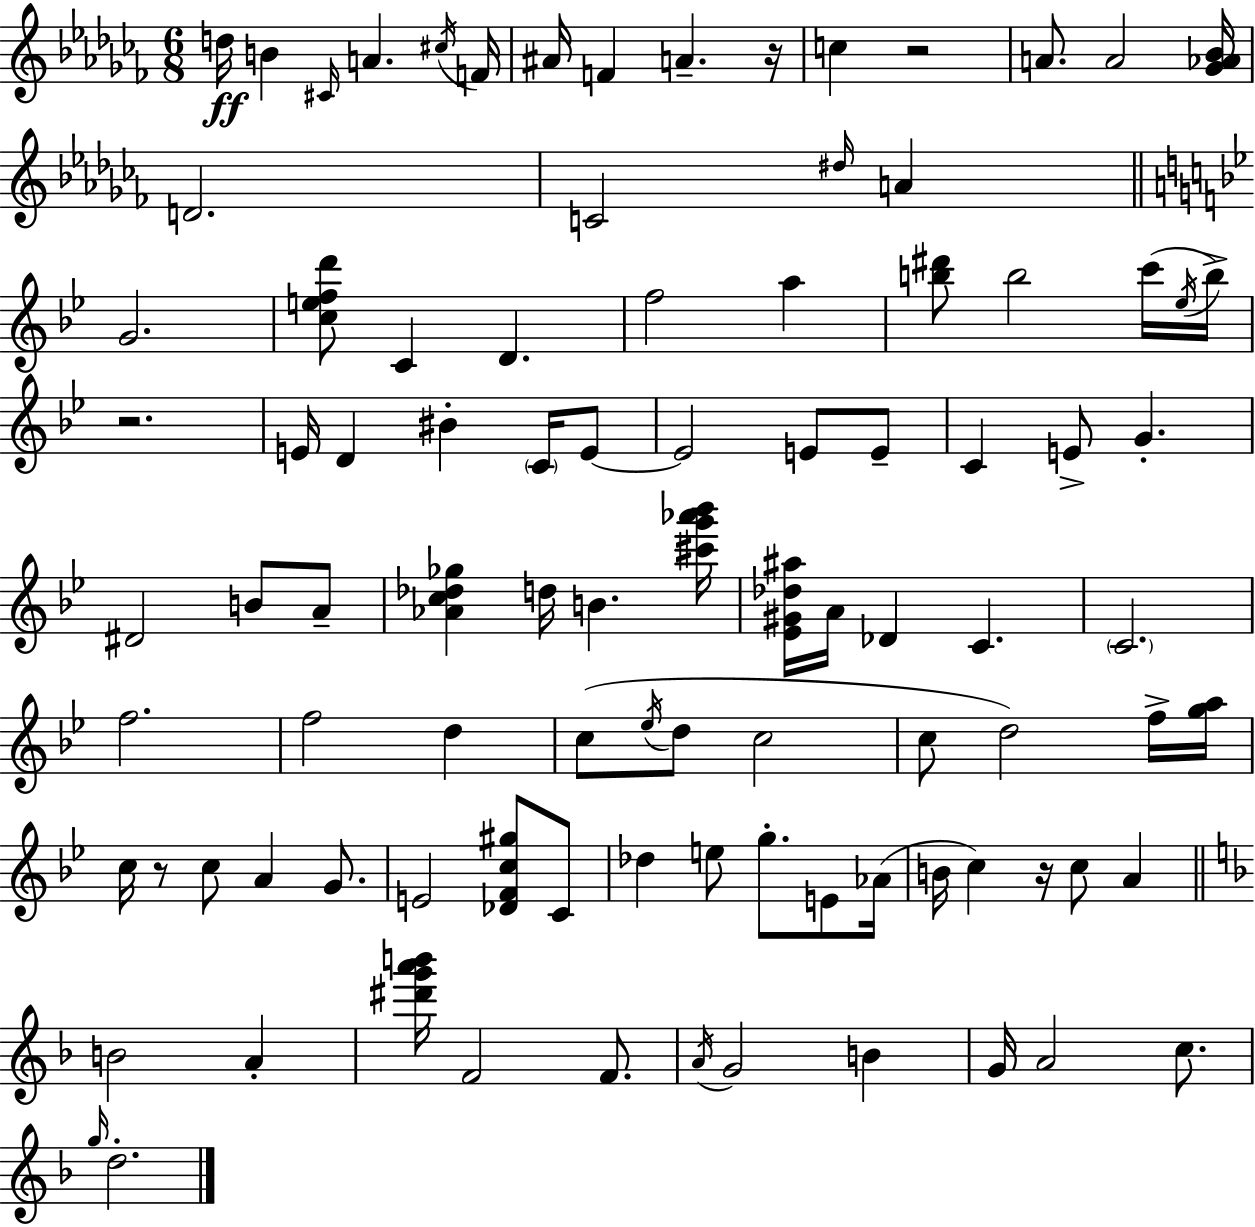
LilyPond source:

{
  \clef treble
  \numericTimeSignature
  \time 6/8
  \key aes \minor
  d''16\ff b'4 \grace { cis'16 } a'4. \acciaccatura { cis''16 } f'16 | ais'16 f'4 a'4.-- r16 | c''4 r2 | a'8. a'2 <ges' aes' bes'>16 | \break d'2. | c'2 \grace { dis''16 } a'4 | \bar "||" \break \key bes \major g'2. | <c'' e'' f'' d'''>8 c'4 d'4. | f''2 a''4 | <b'' dis'''>8 b''2 c'''16( \acciaccatura { ees''16 } b''16->) | \break r2. | e'16 d'4 bis'4-. \parenthesize c'16 e'8~ | e'2 e'8 e'8-- | c'4 e'8-> g'4.-. | \break dis'2 b'8 a'8-- | <aes' c'' des'' ges''>4 d''16 b'4. <cis''' g''' aes''' bes'''>16 | <ees' gis' des'' ais''>16 a'16 des'4 c'4. | \parenthesize c'2. | \break f''2. | f''2 d''4 | c''8( \acciaccatura { ees''16 } d''8 c''2 | c''8 d''2) f''16-> <g'' a''>16 | \break c''16 r8 c''8 a'4 g'8. | e'2 <des' f' c'' gis''>8 c'8 | des''4 e''8 g''8.-. e'8 aes'16( | b'16 c''4) r16 c''8 a'4 | \break \bar "||" \break \key f \major b'2 a'4-. | <dis''' g''' a''' b'''>16 f'2 f'8. | \acciaccatura { a'16 } g'2 b'4 | g'16 a'2 c''8. | \break \grace { g''16 } d''2.-. | \bar "|."
}